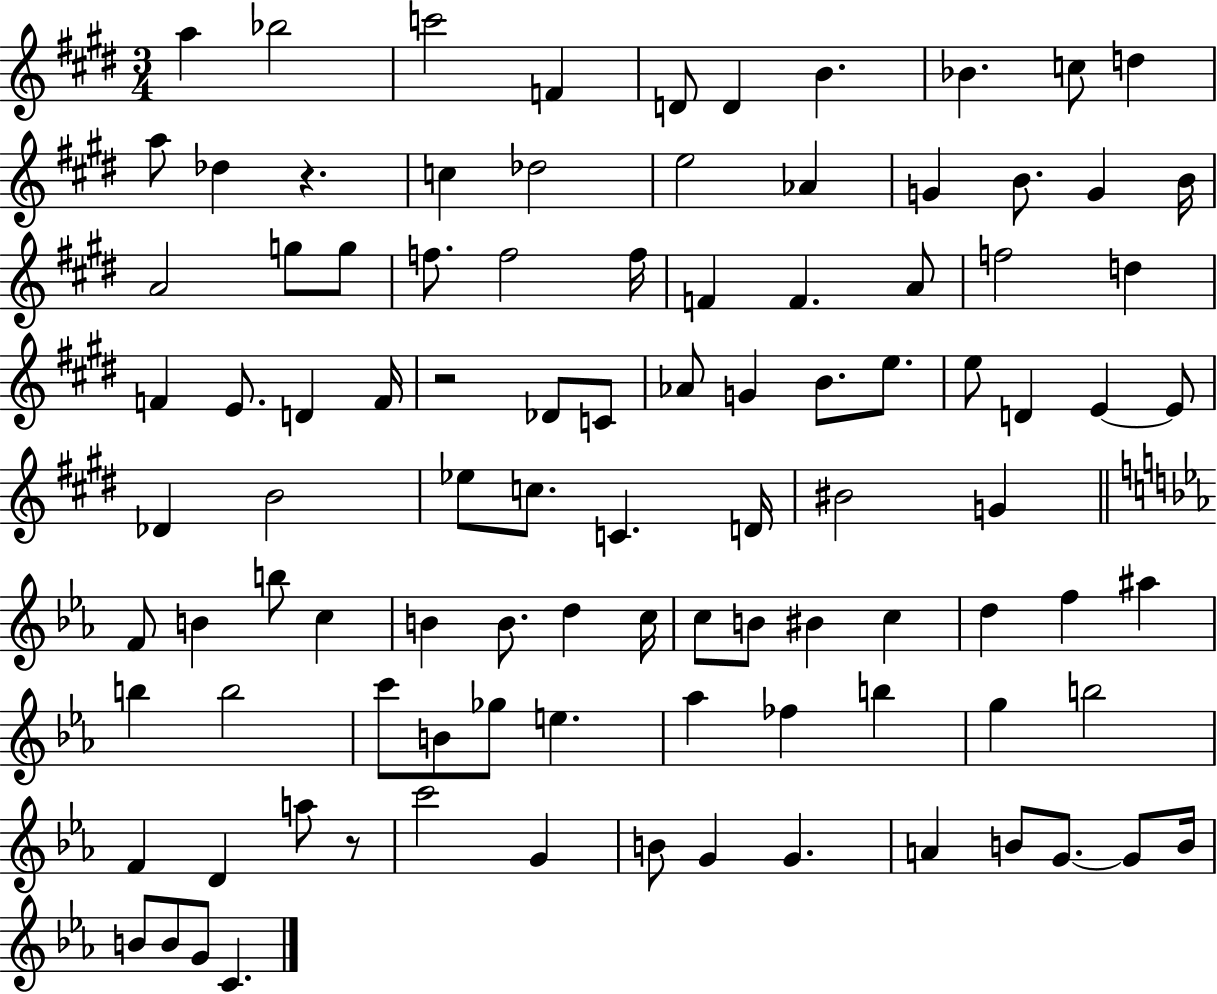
{
  \clef treble
  \numericTimeSignature
  \time 3/4
  \key e \major
  a''4 bes''2 | c'''2 f'4 | d'8 d'4 b'4. | bes'4. c''8 d''4 | \break a''8 des''4 r4. | c''4 des''2 | e''2 aes'4 | g'4 b'8. g'4 b'16 | \break a'2 g''8 g''8 | f''8. f''2 f''16 | f'4 f'4. a'8 | f''2 d''4 | \break f'4 e'8. d'4 f'16 | r2 des'8 c'8 | aes'8 g'4 b'8. e''8. | e''8 d'4 e'4~ e'8 | \break des'4 b'2 | ees''8 c''8. c'4. d'16 | bis'2 g'4 | \bar "||" \break \key ees \major f'8 b'4 b''8 c''4 | b'4 b'8. d''4 c''16 | c''8 b'8 bis'4 c''4 | d''4 f''4 ais''4 | \break b''4 b''2 | c'''8 b'8 ges''8 e''4. | aes''4 fes''4 b''4 | g''4 b''2 | \break f'4 d'4 a''8 r8 | c'''2 g'4 | b'8 g'4 g'4. | a'4 b'8 g'8.~ g'8 b'16 | \break b'8 b'8 g'8 c'4. | \bar "|."
}